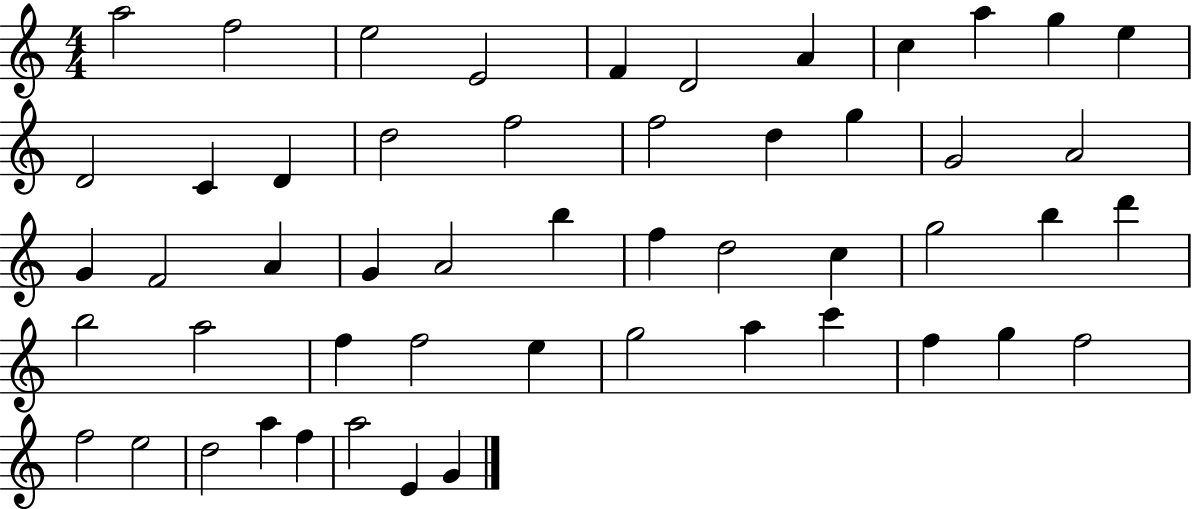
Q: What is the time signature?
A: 4/4